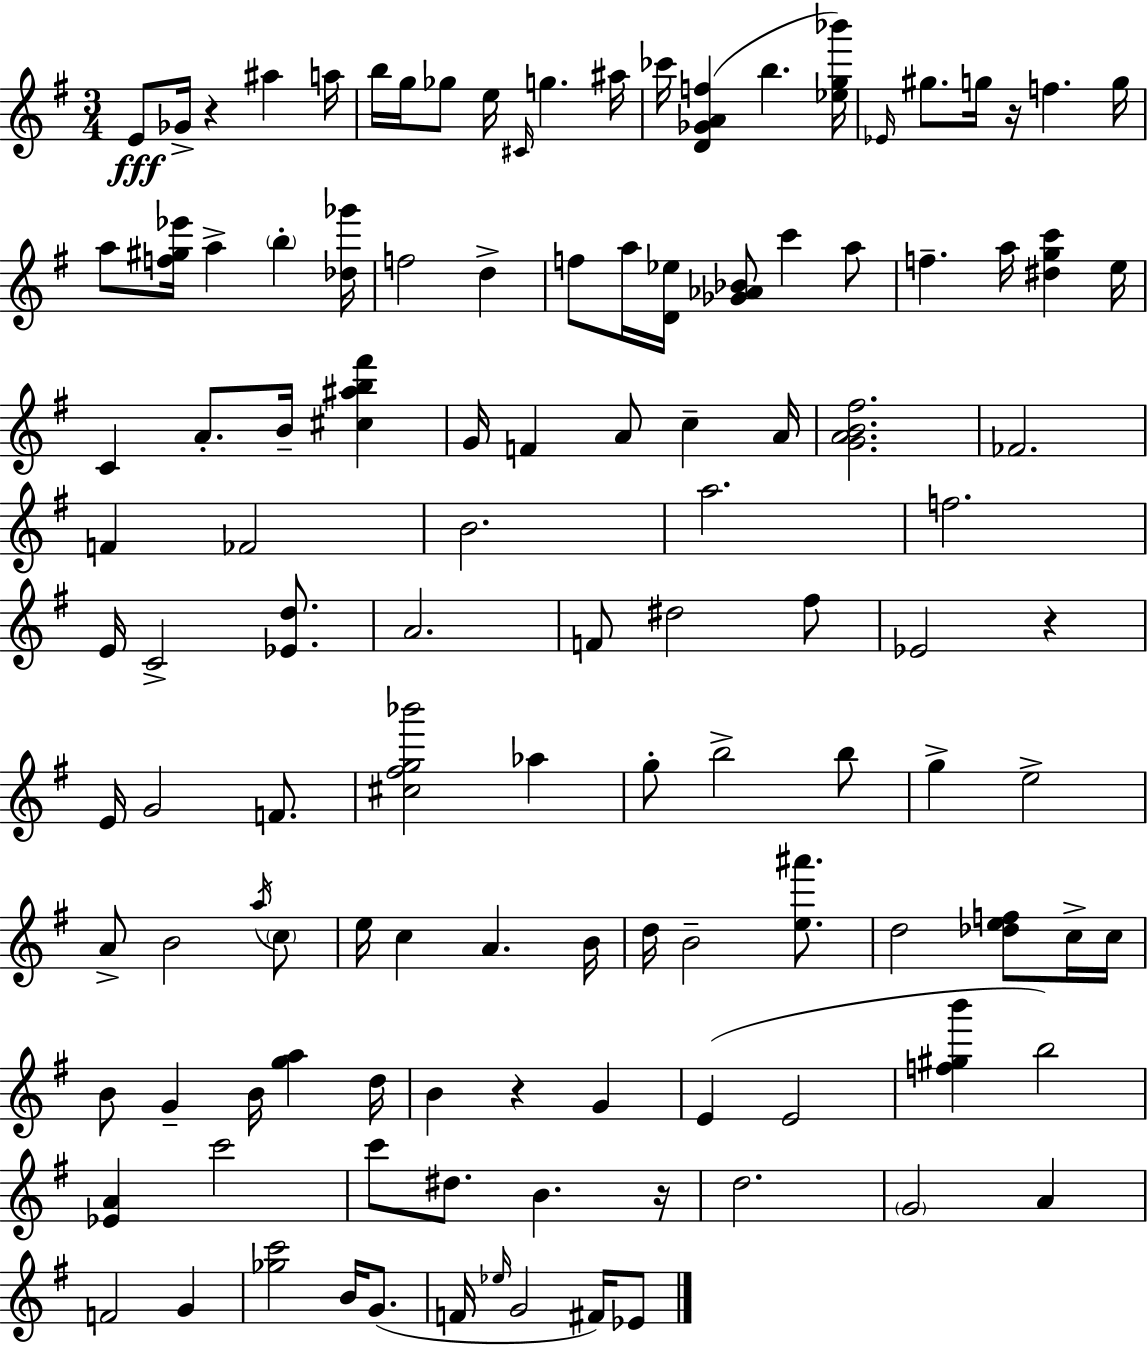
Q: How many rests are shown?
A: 5